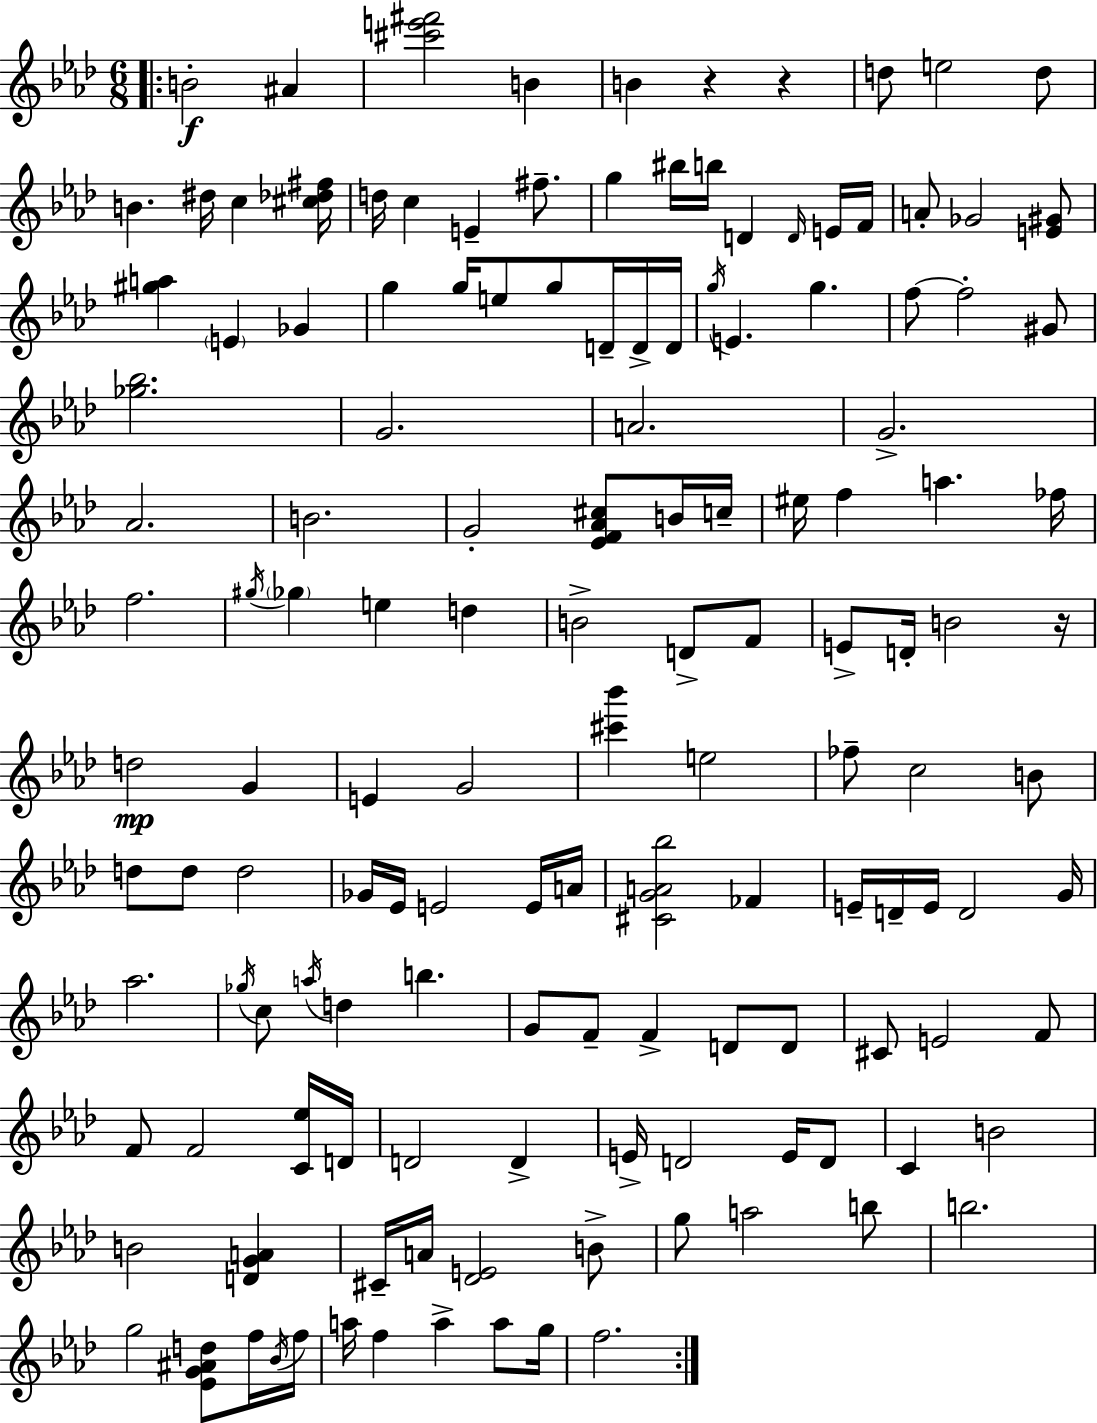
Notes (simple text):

B4/h A#4/q [C#6,E6,F#6]/h B4/q B4/q R/q R/q D5/e E5/h D5/e B4/q. D#5/s C5/q [C#5,Db5,F#5]/s D5/s C5/q E4/q F#5/e. G5/q B#5/s B5/s D4/q {D4/s} E4/s F4/s A4/e Gb4/h [E4,G#4]/e [G#5,A5]/q E4/q Gb4/q G5/q G5/s E5/e G5/e D4/s D4/s D4/s {G5/s} E4/q. G5/q. F5/e F5/h G#4/e [Gb5,Bb5]/h. G4/h. A4/h. G4/h. Ab4/h. B4/h. G4/h [Eb4,F4,Ab4,C#5]/e B4/s C5/s E#5/s F5/q A5/q. Fb5/s F5/h. {G#5/s} Gb5/q E5/q D5/q B4/h D4/e F4/e E4/e D4/s B4/h R/s D5/h G4/q E4/q G4/h [C#6,Bb6]/q E5/h Fb5/e C5/h B4/e D5/e D5/e D5/h Gb4/s Eb4/s E4/h E4/s A4/s [C#4,G4,A4,Bb5]/h Fb4/q E4/s D4/s E4/s D4/h G4/s Ab5/h. {Gb5/s} C5/e {A5/s} D5/q B5/q. G4/e F4/e F4/q D4/e D4/e C#4/e E4/h F4/e F4/e F4/h [C4,Eb5]/s D4/s D4/h D4/q E4/s D4/h E4/s D4/e C4/q B4/h B4/h [D4,G4,A4]/q C#4/s A4/s [Db4,E4]/h B4/e G5/e A5/h B5/e B5/h. G5/h [Eb4,G4,A#4,D5]/e F5/s {Bb4/s} F5/s A5/s F5/q A5/q A5/e G5/s F5/h.